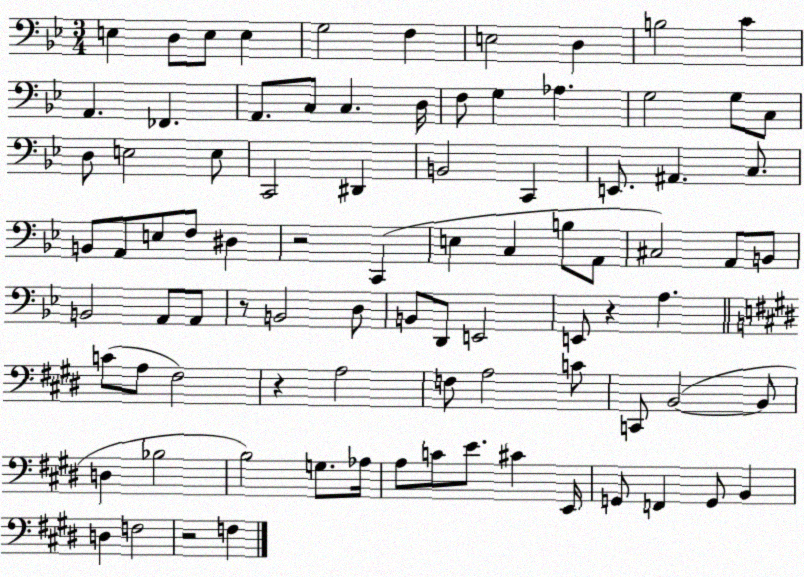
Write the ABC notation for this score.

X:1
T:
M:3/4
L:1/8
K:Bb clef=bass
=E,2 D, =E, =E,2 | G,4 F,2 | =E,4 D,2 | =B,4 C2 |
A,,3 _F,,3 | A,,3/2 C, C,3 D,/2 | F, G,2 _A,3 | G,4 G, C, |
D, =E,4 =E, | C,,4 ^D,,2 | =B,,4 C,,2 | =E,,3/2 ^A,,3 C,3/2 |
=B,, A,, =E, F, ^D,2 | z4 (C,,2 | =E,2 C,2 =B, A,, | ^C,4) A,, =B,, |
=B,,4 A,, A,, | z =B,,4 D, | =B,, D,, =E,,4 | =E,, z2 A,3 ||
K:E clef=bass
(=C A, F,4) | z2 A,4 | =F, A,4 =C | =C,, (B,,4- B,, |
=D,2 _B,4 | B,4) =G,3/2 _A,/2 | A, =C E3/2 ^C2 E,,/2 | =G,, =F,,2 =G,, B,,2 |
=D,2 =F,4 | z4 =F,2 |]